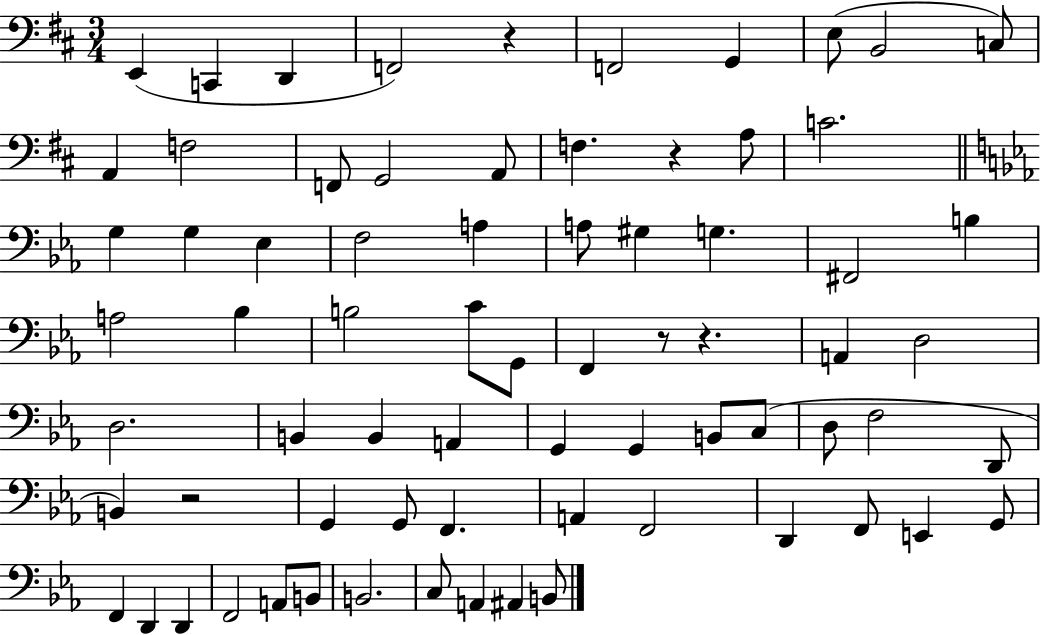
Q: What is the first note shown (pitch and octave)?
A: E2